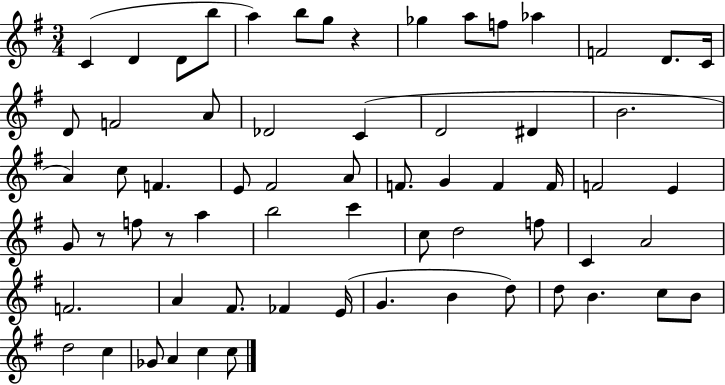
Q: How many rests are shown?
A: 3